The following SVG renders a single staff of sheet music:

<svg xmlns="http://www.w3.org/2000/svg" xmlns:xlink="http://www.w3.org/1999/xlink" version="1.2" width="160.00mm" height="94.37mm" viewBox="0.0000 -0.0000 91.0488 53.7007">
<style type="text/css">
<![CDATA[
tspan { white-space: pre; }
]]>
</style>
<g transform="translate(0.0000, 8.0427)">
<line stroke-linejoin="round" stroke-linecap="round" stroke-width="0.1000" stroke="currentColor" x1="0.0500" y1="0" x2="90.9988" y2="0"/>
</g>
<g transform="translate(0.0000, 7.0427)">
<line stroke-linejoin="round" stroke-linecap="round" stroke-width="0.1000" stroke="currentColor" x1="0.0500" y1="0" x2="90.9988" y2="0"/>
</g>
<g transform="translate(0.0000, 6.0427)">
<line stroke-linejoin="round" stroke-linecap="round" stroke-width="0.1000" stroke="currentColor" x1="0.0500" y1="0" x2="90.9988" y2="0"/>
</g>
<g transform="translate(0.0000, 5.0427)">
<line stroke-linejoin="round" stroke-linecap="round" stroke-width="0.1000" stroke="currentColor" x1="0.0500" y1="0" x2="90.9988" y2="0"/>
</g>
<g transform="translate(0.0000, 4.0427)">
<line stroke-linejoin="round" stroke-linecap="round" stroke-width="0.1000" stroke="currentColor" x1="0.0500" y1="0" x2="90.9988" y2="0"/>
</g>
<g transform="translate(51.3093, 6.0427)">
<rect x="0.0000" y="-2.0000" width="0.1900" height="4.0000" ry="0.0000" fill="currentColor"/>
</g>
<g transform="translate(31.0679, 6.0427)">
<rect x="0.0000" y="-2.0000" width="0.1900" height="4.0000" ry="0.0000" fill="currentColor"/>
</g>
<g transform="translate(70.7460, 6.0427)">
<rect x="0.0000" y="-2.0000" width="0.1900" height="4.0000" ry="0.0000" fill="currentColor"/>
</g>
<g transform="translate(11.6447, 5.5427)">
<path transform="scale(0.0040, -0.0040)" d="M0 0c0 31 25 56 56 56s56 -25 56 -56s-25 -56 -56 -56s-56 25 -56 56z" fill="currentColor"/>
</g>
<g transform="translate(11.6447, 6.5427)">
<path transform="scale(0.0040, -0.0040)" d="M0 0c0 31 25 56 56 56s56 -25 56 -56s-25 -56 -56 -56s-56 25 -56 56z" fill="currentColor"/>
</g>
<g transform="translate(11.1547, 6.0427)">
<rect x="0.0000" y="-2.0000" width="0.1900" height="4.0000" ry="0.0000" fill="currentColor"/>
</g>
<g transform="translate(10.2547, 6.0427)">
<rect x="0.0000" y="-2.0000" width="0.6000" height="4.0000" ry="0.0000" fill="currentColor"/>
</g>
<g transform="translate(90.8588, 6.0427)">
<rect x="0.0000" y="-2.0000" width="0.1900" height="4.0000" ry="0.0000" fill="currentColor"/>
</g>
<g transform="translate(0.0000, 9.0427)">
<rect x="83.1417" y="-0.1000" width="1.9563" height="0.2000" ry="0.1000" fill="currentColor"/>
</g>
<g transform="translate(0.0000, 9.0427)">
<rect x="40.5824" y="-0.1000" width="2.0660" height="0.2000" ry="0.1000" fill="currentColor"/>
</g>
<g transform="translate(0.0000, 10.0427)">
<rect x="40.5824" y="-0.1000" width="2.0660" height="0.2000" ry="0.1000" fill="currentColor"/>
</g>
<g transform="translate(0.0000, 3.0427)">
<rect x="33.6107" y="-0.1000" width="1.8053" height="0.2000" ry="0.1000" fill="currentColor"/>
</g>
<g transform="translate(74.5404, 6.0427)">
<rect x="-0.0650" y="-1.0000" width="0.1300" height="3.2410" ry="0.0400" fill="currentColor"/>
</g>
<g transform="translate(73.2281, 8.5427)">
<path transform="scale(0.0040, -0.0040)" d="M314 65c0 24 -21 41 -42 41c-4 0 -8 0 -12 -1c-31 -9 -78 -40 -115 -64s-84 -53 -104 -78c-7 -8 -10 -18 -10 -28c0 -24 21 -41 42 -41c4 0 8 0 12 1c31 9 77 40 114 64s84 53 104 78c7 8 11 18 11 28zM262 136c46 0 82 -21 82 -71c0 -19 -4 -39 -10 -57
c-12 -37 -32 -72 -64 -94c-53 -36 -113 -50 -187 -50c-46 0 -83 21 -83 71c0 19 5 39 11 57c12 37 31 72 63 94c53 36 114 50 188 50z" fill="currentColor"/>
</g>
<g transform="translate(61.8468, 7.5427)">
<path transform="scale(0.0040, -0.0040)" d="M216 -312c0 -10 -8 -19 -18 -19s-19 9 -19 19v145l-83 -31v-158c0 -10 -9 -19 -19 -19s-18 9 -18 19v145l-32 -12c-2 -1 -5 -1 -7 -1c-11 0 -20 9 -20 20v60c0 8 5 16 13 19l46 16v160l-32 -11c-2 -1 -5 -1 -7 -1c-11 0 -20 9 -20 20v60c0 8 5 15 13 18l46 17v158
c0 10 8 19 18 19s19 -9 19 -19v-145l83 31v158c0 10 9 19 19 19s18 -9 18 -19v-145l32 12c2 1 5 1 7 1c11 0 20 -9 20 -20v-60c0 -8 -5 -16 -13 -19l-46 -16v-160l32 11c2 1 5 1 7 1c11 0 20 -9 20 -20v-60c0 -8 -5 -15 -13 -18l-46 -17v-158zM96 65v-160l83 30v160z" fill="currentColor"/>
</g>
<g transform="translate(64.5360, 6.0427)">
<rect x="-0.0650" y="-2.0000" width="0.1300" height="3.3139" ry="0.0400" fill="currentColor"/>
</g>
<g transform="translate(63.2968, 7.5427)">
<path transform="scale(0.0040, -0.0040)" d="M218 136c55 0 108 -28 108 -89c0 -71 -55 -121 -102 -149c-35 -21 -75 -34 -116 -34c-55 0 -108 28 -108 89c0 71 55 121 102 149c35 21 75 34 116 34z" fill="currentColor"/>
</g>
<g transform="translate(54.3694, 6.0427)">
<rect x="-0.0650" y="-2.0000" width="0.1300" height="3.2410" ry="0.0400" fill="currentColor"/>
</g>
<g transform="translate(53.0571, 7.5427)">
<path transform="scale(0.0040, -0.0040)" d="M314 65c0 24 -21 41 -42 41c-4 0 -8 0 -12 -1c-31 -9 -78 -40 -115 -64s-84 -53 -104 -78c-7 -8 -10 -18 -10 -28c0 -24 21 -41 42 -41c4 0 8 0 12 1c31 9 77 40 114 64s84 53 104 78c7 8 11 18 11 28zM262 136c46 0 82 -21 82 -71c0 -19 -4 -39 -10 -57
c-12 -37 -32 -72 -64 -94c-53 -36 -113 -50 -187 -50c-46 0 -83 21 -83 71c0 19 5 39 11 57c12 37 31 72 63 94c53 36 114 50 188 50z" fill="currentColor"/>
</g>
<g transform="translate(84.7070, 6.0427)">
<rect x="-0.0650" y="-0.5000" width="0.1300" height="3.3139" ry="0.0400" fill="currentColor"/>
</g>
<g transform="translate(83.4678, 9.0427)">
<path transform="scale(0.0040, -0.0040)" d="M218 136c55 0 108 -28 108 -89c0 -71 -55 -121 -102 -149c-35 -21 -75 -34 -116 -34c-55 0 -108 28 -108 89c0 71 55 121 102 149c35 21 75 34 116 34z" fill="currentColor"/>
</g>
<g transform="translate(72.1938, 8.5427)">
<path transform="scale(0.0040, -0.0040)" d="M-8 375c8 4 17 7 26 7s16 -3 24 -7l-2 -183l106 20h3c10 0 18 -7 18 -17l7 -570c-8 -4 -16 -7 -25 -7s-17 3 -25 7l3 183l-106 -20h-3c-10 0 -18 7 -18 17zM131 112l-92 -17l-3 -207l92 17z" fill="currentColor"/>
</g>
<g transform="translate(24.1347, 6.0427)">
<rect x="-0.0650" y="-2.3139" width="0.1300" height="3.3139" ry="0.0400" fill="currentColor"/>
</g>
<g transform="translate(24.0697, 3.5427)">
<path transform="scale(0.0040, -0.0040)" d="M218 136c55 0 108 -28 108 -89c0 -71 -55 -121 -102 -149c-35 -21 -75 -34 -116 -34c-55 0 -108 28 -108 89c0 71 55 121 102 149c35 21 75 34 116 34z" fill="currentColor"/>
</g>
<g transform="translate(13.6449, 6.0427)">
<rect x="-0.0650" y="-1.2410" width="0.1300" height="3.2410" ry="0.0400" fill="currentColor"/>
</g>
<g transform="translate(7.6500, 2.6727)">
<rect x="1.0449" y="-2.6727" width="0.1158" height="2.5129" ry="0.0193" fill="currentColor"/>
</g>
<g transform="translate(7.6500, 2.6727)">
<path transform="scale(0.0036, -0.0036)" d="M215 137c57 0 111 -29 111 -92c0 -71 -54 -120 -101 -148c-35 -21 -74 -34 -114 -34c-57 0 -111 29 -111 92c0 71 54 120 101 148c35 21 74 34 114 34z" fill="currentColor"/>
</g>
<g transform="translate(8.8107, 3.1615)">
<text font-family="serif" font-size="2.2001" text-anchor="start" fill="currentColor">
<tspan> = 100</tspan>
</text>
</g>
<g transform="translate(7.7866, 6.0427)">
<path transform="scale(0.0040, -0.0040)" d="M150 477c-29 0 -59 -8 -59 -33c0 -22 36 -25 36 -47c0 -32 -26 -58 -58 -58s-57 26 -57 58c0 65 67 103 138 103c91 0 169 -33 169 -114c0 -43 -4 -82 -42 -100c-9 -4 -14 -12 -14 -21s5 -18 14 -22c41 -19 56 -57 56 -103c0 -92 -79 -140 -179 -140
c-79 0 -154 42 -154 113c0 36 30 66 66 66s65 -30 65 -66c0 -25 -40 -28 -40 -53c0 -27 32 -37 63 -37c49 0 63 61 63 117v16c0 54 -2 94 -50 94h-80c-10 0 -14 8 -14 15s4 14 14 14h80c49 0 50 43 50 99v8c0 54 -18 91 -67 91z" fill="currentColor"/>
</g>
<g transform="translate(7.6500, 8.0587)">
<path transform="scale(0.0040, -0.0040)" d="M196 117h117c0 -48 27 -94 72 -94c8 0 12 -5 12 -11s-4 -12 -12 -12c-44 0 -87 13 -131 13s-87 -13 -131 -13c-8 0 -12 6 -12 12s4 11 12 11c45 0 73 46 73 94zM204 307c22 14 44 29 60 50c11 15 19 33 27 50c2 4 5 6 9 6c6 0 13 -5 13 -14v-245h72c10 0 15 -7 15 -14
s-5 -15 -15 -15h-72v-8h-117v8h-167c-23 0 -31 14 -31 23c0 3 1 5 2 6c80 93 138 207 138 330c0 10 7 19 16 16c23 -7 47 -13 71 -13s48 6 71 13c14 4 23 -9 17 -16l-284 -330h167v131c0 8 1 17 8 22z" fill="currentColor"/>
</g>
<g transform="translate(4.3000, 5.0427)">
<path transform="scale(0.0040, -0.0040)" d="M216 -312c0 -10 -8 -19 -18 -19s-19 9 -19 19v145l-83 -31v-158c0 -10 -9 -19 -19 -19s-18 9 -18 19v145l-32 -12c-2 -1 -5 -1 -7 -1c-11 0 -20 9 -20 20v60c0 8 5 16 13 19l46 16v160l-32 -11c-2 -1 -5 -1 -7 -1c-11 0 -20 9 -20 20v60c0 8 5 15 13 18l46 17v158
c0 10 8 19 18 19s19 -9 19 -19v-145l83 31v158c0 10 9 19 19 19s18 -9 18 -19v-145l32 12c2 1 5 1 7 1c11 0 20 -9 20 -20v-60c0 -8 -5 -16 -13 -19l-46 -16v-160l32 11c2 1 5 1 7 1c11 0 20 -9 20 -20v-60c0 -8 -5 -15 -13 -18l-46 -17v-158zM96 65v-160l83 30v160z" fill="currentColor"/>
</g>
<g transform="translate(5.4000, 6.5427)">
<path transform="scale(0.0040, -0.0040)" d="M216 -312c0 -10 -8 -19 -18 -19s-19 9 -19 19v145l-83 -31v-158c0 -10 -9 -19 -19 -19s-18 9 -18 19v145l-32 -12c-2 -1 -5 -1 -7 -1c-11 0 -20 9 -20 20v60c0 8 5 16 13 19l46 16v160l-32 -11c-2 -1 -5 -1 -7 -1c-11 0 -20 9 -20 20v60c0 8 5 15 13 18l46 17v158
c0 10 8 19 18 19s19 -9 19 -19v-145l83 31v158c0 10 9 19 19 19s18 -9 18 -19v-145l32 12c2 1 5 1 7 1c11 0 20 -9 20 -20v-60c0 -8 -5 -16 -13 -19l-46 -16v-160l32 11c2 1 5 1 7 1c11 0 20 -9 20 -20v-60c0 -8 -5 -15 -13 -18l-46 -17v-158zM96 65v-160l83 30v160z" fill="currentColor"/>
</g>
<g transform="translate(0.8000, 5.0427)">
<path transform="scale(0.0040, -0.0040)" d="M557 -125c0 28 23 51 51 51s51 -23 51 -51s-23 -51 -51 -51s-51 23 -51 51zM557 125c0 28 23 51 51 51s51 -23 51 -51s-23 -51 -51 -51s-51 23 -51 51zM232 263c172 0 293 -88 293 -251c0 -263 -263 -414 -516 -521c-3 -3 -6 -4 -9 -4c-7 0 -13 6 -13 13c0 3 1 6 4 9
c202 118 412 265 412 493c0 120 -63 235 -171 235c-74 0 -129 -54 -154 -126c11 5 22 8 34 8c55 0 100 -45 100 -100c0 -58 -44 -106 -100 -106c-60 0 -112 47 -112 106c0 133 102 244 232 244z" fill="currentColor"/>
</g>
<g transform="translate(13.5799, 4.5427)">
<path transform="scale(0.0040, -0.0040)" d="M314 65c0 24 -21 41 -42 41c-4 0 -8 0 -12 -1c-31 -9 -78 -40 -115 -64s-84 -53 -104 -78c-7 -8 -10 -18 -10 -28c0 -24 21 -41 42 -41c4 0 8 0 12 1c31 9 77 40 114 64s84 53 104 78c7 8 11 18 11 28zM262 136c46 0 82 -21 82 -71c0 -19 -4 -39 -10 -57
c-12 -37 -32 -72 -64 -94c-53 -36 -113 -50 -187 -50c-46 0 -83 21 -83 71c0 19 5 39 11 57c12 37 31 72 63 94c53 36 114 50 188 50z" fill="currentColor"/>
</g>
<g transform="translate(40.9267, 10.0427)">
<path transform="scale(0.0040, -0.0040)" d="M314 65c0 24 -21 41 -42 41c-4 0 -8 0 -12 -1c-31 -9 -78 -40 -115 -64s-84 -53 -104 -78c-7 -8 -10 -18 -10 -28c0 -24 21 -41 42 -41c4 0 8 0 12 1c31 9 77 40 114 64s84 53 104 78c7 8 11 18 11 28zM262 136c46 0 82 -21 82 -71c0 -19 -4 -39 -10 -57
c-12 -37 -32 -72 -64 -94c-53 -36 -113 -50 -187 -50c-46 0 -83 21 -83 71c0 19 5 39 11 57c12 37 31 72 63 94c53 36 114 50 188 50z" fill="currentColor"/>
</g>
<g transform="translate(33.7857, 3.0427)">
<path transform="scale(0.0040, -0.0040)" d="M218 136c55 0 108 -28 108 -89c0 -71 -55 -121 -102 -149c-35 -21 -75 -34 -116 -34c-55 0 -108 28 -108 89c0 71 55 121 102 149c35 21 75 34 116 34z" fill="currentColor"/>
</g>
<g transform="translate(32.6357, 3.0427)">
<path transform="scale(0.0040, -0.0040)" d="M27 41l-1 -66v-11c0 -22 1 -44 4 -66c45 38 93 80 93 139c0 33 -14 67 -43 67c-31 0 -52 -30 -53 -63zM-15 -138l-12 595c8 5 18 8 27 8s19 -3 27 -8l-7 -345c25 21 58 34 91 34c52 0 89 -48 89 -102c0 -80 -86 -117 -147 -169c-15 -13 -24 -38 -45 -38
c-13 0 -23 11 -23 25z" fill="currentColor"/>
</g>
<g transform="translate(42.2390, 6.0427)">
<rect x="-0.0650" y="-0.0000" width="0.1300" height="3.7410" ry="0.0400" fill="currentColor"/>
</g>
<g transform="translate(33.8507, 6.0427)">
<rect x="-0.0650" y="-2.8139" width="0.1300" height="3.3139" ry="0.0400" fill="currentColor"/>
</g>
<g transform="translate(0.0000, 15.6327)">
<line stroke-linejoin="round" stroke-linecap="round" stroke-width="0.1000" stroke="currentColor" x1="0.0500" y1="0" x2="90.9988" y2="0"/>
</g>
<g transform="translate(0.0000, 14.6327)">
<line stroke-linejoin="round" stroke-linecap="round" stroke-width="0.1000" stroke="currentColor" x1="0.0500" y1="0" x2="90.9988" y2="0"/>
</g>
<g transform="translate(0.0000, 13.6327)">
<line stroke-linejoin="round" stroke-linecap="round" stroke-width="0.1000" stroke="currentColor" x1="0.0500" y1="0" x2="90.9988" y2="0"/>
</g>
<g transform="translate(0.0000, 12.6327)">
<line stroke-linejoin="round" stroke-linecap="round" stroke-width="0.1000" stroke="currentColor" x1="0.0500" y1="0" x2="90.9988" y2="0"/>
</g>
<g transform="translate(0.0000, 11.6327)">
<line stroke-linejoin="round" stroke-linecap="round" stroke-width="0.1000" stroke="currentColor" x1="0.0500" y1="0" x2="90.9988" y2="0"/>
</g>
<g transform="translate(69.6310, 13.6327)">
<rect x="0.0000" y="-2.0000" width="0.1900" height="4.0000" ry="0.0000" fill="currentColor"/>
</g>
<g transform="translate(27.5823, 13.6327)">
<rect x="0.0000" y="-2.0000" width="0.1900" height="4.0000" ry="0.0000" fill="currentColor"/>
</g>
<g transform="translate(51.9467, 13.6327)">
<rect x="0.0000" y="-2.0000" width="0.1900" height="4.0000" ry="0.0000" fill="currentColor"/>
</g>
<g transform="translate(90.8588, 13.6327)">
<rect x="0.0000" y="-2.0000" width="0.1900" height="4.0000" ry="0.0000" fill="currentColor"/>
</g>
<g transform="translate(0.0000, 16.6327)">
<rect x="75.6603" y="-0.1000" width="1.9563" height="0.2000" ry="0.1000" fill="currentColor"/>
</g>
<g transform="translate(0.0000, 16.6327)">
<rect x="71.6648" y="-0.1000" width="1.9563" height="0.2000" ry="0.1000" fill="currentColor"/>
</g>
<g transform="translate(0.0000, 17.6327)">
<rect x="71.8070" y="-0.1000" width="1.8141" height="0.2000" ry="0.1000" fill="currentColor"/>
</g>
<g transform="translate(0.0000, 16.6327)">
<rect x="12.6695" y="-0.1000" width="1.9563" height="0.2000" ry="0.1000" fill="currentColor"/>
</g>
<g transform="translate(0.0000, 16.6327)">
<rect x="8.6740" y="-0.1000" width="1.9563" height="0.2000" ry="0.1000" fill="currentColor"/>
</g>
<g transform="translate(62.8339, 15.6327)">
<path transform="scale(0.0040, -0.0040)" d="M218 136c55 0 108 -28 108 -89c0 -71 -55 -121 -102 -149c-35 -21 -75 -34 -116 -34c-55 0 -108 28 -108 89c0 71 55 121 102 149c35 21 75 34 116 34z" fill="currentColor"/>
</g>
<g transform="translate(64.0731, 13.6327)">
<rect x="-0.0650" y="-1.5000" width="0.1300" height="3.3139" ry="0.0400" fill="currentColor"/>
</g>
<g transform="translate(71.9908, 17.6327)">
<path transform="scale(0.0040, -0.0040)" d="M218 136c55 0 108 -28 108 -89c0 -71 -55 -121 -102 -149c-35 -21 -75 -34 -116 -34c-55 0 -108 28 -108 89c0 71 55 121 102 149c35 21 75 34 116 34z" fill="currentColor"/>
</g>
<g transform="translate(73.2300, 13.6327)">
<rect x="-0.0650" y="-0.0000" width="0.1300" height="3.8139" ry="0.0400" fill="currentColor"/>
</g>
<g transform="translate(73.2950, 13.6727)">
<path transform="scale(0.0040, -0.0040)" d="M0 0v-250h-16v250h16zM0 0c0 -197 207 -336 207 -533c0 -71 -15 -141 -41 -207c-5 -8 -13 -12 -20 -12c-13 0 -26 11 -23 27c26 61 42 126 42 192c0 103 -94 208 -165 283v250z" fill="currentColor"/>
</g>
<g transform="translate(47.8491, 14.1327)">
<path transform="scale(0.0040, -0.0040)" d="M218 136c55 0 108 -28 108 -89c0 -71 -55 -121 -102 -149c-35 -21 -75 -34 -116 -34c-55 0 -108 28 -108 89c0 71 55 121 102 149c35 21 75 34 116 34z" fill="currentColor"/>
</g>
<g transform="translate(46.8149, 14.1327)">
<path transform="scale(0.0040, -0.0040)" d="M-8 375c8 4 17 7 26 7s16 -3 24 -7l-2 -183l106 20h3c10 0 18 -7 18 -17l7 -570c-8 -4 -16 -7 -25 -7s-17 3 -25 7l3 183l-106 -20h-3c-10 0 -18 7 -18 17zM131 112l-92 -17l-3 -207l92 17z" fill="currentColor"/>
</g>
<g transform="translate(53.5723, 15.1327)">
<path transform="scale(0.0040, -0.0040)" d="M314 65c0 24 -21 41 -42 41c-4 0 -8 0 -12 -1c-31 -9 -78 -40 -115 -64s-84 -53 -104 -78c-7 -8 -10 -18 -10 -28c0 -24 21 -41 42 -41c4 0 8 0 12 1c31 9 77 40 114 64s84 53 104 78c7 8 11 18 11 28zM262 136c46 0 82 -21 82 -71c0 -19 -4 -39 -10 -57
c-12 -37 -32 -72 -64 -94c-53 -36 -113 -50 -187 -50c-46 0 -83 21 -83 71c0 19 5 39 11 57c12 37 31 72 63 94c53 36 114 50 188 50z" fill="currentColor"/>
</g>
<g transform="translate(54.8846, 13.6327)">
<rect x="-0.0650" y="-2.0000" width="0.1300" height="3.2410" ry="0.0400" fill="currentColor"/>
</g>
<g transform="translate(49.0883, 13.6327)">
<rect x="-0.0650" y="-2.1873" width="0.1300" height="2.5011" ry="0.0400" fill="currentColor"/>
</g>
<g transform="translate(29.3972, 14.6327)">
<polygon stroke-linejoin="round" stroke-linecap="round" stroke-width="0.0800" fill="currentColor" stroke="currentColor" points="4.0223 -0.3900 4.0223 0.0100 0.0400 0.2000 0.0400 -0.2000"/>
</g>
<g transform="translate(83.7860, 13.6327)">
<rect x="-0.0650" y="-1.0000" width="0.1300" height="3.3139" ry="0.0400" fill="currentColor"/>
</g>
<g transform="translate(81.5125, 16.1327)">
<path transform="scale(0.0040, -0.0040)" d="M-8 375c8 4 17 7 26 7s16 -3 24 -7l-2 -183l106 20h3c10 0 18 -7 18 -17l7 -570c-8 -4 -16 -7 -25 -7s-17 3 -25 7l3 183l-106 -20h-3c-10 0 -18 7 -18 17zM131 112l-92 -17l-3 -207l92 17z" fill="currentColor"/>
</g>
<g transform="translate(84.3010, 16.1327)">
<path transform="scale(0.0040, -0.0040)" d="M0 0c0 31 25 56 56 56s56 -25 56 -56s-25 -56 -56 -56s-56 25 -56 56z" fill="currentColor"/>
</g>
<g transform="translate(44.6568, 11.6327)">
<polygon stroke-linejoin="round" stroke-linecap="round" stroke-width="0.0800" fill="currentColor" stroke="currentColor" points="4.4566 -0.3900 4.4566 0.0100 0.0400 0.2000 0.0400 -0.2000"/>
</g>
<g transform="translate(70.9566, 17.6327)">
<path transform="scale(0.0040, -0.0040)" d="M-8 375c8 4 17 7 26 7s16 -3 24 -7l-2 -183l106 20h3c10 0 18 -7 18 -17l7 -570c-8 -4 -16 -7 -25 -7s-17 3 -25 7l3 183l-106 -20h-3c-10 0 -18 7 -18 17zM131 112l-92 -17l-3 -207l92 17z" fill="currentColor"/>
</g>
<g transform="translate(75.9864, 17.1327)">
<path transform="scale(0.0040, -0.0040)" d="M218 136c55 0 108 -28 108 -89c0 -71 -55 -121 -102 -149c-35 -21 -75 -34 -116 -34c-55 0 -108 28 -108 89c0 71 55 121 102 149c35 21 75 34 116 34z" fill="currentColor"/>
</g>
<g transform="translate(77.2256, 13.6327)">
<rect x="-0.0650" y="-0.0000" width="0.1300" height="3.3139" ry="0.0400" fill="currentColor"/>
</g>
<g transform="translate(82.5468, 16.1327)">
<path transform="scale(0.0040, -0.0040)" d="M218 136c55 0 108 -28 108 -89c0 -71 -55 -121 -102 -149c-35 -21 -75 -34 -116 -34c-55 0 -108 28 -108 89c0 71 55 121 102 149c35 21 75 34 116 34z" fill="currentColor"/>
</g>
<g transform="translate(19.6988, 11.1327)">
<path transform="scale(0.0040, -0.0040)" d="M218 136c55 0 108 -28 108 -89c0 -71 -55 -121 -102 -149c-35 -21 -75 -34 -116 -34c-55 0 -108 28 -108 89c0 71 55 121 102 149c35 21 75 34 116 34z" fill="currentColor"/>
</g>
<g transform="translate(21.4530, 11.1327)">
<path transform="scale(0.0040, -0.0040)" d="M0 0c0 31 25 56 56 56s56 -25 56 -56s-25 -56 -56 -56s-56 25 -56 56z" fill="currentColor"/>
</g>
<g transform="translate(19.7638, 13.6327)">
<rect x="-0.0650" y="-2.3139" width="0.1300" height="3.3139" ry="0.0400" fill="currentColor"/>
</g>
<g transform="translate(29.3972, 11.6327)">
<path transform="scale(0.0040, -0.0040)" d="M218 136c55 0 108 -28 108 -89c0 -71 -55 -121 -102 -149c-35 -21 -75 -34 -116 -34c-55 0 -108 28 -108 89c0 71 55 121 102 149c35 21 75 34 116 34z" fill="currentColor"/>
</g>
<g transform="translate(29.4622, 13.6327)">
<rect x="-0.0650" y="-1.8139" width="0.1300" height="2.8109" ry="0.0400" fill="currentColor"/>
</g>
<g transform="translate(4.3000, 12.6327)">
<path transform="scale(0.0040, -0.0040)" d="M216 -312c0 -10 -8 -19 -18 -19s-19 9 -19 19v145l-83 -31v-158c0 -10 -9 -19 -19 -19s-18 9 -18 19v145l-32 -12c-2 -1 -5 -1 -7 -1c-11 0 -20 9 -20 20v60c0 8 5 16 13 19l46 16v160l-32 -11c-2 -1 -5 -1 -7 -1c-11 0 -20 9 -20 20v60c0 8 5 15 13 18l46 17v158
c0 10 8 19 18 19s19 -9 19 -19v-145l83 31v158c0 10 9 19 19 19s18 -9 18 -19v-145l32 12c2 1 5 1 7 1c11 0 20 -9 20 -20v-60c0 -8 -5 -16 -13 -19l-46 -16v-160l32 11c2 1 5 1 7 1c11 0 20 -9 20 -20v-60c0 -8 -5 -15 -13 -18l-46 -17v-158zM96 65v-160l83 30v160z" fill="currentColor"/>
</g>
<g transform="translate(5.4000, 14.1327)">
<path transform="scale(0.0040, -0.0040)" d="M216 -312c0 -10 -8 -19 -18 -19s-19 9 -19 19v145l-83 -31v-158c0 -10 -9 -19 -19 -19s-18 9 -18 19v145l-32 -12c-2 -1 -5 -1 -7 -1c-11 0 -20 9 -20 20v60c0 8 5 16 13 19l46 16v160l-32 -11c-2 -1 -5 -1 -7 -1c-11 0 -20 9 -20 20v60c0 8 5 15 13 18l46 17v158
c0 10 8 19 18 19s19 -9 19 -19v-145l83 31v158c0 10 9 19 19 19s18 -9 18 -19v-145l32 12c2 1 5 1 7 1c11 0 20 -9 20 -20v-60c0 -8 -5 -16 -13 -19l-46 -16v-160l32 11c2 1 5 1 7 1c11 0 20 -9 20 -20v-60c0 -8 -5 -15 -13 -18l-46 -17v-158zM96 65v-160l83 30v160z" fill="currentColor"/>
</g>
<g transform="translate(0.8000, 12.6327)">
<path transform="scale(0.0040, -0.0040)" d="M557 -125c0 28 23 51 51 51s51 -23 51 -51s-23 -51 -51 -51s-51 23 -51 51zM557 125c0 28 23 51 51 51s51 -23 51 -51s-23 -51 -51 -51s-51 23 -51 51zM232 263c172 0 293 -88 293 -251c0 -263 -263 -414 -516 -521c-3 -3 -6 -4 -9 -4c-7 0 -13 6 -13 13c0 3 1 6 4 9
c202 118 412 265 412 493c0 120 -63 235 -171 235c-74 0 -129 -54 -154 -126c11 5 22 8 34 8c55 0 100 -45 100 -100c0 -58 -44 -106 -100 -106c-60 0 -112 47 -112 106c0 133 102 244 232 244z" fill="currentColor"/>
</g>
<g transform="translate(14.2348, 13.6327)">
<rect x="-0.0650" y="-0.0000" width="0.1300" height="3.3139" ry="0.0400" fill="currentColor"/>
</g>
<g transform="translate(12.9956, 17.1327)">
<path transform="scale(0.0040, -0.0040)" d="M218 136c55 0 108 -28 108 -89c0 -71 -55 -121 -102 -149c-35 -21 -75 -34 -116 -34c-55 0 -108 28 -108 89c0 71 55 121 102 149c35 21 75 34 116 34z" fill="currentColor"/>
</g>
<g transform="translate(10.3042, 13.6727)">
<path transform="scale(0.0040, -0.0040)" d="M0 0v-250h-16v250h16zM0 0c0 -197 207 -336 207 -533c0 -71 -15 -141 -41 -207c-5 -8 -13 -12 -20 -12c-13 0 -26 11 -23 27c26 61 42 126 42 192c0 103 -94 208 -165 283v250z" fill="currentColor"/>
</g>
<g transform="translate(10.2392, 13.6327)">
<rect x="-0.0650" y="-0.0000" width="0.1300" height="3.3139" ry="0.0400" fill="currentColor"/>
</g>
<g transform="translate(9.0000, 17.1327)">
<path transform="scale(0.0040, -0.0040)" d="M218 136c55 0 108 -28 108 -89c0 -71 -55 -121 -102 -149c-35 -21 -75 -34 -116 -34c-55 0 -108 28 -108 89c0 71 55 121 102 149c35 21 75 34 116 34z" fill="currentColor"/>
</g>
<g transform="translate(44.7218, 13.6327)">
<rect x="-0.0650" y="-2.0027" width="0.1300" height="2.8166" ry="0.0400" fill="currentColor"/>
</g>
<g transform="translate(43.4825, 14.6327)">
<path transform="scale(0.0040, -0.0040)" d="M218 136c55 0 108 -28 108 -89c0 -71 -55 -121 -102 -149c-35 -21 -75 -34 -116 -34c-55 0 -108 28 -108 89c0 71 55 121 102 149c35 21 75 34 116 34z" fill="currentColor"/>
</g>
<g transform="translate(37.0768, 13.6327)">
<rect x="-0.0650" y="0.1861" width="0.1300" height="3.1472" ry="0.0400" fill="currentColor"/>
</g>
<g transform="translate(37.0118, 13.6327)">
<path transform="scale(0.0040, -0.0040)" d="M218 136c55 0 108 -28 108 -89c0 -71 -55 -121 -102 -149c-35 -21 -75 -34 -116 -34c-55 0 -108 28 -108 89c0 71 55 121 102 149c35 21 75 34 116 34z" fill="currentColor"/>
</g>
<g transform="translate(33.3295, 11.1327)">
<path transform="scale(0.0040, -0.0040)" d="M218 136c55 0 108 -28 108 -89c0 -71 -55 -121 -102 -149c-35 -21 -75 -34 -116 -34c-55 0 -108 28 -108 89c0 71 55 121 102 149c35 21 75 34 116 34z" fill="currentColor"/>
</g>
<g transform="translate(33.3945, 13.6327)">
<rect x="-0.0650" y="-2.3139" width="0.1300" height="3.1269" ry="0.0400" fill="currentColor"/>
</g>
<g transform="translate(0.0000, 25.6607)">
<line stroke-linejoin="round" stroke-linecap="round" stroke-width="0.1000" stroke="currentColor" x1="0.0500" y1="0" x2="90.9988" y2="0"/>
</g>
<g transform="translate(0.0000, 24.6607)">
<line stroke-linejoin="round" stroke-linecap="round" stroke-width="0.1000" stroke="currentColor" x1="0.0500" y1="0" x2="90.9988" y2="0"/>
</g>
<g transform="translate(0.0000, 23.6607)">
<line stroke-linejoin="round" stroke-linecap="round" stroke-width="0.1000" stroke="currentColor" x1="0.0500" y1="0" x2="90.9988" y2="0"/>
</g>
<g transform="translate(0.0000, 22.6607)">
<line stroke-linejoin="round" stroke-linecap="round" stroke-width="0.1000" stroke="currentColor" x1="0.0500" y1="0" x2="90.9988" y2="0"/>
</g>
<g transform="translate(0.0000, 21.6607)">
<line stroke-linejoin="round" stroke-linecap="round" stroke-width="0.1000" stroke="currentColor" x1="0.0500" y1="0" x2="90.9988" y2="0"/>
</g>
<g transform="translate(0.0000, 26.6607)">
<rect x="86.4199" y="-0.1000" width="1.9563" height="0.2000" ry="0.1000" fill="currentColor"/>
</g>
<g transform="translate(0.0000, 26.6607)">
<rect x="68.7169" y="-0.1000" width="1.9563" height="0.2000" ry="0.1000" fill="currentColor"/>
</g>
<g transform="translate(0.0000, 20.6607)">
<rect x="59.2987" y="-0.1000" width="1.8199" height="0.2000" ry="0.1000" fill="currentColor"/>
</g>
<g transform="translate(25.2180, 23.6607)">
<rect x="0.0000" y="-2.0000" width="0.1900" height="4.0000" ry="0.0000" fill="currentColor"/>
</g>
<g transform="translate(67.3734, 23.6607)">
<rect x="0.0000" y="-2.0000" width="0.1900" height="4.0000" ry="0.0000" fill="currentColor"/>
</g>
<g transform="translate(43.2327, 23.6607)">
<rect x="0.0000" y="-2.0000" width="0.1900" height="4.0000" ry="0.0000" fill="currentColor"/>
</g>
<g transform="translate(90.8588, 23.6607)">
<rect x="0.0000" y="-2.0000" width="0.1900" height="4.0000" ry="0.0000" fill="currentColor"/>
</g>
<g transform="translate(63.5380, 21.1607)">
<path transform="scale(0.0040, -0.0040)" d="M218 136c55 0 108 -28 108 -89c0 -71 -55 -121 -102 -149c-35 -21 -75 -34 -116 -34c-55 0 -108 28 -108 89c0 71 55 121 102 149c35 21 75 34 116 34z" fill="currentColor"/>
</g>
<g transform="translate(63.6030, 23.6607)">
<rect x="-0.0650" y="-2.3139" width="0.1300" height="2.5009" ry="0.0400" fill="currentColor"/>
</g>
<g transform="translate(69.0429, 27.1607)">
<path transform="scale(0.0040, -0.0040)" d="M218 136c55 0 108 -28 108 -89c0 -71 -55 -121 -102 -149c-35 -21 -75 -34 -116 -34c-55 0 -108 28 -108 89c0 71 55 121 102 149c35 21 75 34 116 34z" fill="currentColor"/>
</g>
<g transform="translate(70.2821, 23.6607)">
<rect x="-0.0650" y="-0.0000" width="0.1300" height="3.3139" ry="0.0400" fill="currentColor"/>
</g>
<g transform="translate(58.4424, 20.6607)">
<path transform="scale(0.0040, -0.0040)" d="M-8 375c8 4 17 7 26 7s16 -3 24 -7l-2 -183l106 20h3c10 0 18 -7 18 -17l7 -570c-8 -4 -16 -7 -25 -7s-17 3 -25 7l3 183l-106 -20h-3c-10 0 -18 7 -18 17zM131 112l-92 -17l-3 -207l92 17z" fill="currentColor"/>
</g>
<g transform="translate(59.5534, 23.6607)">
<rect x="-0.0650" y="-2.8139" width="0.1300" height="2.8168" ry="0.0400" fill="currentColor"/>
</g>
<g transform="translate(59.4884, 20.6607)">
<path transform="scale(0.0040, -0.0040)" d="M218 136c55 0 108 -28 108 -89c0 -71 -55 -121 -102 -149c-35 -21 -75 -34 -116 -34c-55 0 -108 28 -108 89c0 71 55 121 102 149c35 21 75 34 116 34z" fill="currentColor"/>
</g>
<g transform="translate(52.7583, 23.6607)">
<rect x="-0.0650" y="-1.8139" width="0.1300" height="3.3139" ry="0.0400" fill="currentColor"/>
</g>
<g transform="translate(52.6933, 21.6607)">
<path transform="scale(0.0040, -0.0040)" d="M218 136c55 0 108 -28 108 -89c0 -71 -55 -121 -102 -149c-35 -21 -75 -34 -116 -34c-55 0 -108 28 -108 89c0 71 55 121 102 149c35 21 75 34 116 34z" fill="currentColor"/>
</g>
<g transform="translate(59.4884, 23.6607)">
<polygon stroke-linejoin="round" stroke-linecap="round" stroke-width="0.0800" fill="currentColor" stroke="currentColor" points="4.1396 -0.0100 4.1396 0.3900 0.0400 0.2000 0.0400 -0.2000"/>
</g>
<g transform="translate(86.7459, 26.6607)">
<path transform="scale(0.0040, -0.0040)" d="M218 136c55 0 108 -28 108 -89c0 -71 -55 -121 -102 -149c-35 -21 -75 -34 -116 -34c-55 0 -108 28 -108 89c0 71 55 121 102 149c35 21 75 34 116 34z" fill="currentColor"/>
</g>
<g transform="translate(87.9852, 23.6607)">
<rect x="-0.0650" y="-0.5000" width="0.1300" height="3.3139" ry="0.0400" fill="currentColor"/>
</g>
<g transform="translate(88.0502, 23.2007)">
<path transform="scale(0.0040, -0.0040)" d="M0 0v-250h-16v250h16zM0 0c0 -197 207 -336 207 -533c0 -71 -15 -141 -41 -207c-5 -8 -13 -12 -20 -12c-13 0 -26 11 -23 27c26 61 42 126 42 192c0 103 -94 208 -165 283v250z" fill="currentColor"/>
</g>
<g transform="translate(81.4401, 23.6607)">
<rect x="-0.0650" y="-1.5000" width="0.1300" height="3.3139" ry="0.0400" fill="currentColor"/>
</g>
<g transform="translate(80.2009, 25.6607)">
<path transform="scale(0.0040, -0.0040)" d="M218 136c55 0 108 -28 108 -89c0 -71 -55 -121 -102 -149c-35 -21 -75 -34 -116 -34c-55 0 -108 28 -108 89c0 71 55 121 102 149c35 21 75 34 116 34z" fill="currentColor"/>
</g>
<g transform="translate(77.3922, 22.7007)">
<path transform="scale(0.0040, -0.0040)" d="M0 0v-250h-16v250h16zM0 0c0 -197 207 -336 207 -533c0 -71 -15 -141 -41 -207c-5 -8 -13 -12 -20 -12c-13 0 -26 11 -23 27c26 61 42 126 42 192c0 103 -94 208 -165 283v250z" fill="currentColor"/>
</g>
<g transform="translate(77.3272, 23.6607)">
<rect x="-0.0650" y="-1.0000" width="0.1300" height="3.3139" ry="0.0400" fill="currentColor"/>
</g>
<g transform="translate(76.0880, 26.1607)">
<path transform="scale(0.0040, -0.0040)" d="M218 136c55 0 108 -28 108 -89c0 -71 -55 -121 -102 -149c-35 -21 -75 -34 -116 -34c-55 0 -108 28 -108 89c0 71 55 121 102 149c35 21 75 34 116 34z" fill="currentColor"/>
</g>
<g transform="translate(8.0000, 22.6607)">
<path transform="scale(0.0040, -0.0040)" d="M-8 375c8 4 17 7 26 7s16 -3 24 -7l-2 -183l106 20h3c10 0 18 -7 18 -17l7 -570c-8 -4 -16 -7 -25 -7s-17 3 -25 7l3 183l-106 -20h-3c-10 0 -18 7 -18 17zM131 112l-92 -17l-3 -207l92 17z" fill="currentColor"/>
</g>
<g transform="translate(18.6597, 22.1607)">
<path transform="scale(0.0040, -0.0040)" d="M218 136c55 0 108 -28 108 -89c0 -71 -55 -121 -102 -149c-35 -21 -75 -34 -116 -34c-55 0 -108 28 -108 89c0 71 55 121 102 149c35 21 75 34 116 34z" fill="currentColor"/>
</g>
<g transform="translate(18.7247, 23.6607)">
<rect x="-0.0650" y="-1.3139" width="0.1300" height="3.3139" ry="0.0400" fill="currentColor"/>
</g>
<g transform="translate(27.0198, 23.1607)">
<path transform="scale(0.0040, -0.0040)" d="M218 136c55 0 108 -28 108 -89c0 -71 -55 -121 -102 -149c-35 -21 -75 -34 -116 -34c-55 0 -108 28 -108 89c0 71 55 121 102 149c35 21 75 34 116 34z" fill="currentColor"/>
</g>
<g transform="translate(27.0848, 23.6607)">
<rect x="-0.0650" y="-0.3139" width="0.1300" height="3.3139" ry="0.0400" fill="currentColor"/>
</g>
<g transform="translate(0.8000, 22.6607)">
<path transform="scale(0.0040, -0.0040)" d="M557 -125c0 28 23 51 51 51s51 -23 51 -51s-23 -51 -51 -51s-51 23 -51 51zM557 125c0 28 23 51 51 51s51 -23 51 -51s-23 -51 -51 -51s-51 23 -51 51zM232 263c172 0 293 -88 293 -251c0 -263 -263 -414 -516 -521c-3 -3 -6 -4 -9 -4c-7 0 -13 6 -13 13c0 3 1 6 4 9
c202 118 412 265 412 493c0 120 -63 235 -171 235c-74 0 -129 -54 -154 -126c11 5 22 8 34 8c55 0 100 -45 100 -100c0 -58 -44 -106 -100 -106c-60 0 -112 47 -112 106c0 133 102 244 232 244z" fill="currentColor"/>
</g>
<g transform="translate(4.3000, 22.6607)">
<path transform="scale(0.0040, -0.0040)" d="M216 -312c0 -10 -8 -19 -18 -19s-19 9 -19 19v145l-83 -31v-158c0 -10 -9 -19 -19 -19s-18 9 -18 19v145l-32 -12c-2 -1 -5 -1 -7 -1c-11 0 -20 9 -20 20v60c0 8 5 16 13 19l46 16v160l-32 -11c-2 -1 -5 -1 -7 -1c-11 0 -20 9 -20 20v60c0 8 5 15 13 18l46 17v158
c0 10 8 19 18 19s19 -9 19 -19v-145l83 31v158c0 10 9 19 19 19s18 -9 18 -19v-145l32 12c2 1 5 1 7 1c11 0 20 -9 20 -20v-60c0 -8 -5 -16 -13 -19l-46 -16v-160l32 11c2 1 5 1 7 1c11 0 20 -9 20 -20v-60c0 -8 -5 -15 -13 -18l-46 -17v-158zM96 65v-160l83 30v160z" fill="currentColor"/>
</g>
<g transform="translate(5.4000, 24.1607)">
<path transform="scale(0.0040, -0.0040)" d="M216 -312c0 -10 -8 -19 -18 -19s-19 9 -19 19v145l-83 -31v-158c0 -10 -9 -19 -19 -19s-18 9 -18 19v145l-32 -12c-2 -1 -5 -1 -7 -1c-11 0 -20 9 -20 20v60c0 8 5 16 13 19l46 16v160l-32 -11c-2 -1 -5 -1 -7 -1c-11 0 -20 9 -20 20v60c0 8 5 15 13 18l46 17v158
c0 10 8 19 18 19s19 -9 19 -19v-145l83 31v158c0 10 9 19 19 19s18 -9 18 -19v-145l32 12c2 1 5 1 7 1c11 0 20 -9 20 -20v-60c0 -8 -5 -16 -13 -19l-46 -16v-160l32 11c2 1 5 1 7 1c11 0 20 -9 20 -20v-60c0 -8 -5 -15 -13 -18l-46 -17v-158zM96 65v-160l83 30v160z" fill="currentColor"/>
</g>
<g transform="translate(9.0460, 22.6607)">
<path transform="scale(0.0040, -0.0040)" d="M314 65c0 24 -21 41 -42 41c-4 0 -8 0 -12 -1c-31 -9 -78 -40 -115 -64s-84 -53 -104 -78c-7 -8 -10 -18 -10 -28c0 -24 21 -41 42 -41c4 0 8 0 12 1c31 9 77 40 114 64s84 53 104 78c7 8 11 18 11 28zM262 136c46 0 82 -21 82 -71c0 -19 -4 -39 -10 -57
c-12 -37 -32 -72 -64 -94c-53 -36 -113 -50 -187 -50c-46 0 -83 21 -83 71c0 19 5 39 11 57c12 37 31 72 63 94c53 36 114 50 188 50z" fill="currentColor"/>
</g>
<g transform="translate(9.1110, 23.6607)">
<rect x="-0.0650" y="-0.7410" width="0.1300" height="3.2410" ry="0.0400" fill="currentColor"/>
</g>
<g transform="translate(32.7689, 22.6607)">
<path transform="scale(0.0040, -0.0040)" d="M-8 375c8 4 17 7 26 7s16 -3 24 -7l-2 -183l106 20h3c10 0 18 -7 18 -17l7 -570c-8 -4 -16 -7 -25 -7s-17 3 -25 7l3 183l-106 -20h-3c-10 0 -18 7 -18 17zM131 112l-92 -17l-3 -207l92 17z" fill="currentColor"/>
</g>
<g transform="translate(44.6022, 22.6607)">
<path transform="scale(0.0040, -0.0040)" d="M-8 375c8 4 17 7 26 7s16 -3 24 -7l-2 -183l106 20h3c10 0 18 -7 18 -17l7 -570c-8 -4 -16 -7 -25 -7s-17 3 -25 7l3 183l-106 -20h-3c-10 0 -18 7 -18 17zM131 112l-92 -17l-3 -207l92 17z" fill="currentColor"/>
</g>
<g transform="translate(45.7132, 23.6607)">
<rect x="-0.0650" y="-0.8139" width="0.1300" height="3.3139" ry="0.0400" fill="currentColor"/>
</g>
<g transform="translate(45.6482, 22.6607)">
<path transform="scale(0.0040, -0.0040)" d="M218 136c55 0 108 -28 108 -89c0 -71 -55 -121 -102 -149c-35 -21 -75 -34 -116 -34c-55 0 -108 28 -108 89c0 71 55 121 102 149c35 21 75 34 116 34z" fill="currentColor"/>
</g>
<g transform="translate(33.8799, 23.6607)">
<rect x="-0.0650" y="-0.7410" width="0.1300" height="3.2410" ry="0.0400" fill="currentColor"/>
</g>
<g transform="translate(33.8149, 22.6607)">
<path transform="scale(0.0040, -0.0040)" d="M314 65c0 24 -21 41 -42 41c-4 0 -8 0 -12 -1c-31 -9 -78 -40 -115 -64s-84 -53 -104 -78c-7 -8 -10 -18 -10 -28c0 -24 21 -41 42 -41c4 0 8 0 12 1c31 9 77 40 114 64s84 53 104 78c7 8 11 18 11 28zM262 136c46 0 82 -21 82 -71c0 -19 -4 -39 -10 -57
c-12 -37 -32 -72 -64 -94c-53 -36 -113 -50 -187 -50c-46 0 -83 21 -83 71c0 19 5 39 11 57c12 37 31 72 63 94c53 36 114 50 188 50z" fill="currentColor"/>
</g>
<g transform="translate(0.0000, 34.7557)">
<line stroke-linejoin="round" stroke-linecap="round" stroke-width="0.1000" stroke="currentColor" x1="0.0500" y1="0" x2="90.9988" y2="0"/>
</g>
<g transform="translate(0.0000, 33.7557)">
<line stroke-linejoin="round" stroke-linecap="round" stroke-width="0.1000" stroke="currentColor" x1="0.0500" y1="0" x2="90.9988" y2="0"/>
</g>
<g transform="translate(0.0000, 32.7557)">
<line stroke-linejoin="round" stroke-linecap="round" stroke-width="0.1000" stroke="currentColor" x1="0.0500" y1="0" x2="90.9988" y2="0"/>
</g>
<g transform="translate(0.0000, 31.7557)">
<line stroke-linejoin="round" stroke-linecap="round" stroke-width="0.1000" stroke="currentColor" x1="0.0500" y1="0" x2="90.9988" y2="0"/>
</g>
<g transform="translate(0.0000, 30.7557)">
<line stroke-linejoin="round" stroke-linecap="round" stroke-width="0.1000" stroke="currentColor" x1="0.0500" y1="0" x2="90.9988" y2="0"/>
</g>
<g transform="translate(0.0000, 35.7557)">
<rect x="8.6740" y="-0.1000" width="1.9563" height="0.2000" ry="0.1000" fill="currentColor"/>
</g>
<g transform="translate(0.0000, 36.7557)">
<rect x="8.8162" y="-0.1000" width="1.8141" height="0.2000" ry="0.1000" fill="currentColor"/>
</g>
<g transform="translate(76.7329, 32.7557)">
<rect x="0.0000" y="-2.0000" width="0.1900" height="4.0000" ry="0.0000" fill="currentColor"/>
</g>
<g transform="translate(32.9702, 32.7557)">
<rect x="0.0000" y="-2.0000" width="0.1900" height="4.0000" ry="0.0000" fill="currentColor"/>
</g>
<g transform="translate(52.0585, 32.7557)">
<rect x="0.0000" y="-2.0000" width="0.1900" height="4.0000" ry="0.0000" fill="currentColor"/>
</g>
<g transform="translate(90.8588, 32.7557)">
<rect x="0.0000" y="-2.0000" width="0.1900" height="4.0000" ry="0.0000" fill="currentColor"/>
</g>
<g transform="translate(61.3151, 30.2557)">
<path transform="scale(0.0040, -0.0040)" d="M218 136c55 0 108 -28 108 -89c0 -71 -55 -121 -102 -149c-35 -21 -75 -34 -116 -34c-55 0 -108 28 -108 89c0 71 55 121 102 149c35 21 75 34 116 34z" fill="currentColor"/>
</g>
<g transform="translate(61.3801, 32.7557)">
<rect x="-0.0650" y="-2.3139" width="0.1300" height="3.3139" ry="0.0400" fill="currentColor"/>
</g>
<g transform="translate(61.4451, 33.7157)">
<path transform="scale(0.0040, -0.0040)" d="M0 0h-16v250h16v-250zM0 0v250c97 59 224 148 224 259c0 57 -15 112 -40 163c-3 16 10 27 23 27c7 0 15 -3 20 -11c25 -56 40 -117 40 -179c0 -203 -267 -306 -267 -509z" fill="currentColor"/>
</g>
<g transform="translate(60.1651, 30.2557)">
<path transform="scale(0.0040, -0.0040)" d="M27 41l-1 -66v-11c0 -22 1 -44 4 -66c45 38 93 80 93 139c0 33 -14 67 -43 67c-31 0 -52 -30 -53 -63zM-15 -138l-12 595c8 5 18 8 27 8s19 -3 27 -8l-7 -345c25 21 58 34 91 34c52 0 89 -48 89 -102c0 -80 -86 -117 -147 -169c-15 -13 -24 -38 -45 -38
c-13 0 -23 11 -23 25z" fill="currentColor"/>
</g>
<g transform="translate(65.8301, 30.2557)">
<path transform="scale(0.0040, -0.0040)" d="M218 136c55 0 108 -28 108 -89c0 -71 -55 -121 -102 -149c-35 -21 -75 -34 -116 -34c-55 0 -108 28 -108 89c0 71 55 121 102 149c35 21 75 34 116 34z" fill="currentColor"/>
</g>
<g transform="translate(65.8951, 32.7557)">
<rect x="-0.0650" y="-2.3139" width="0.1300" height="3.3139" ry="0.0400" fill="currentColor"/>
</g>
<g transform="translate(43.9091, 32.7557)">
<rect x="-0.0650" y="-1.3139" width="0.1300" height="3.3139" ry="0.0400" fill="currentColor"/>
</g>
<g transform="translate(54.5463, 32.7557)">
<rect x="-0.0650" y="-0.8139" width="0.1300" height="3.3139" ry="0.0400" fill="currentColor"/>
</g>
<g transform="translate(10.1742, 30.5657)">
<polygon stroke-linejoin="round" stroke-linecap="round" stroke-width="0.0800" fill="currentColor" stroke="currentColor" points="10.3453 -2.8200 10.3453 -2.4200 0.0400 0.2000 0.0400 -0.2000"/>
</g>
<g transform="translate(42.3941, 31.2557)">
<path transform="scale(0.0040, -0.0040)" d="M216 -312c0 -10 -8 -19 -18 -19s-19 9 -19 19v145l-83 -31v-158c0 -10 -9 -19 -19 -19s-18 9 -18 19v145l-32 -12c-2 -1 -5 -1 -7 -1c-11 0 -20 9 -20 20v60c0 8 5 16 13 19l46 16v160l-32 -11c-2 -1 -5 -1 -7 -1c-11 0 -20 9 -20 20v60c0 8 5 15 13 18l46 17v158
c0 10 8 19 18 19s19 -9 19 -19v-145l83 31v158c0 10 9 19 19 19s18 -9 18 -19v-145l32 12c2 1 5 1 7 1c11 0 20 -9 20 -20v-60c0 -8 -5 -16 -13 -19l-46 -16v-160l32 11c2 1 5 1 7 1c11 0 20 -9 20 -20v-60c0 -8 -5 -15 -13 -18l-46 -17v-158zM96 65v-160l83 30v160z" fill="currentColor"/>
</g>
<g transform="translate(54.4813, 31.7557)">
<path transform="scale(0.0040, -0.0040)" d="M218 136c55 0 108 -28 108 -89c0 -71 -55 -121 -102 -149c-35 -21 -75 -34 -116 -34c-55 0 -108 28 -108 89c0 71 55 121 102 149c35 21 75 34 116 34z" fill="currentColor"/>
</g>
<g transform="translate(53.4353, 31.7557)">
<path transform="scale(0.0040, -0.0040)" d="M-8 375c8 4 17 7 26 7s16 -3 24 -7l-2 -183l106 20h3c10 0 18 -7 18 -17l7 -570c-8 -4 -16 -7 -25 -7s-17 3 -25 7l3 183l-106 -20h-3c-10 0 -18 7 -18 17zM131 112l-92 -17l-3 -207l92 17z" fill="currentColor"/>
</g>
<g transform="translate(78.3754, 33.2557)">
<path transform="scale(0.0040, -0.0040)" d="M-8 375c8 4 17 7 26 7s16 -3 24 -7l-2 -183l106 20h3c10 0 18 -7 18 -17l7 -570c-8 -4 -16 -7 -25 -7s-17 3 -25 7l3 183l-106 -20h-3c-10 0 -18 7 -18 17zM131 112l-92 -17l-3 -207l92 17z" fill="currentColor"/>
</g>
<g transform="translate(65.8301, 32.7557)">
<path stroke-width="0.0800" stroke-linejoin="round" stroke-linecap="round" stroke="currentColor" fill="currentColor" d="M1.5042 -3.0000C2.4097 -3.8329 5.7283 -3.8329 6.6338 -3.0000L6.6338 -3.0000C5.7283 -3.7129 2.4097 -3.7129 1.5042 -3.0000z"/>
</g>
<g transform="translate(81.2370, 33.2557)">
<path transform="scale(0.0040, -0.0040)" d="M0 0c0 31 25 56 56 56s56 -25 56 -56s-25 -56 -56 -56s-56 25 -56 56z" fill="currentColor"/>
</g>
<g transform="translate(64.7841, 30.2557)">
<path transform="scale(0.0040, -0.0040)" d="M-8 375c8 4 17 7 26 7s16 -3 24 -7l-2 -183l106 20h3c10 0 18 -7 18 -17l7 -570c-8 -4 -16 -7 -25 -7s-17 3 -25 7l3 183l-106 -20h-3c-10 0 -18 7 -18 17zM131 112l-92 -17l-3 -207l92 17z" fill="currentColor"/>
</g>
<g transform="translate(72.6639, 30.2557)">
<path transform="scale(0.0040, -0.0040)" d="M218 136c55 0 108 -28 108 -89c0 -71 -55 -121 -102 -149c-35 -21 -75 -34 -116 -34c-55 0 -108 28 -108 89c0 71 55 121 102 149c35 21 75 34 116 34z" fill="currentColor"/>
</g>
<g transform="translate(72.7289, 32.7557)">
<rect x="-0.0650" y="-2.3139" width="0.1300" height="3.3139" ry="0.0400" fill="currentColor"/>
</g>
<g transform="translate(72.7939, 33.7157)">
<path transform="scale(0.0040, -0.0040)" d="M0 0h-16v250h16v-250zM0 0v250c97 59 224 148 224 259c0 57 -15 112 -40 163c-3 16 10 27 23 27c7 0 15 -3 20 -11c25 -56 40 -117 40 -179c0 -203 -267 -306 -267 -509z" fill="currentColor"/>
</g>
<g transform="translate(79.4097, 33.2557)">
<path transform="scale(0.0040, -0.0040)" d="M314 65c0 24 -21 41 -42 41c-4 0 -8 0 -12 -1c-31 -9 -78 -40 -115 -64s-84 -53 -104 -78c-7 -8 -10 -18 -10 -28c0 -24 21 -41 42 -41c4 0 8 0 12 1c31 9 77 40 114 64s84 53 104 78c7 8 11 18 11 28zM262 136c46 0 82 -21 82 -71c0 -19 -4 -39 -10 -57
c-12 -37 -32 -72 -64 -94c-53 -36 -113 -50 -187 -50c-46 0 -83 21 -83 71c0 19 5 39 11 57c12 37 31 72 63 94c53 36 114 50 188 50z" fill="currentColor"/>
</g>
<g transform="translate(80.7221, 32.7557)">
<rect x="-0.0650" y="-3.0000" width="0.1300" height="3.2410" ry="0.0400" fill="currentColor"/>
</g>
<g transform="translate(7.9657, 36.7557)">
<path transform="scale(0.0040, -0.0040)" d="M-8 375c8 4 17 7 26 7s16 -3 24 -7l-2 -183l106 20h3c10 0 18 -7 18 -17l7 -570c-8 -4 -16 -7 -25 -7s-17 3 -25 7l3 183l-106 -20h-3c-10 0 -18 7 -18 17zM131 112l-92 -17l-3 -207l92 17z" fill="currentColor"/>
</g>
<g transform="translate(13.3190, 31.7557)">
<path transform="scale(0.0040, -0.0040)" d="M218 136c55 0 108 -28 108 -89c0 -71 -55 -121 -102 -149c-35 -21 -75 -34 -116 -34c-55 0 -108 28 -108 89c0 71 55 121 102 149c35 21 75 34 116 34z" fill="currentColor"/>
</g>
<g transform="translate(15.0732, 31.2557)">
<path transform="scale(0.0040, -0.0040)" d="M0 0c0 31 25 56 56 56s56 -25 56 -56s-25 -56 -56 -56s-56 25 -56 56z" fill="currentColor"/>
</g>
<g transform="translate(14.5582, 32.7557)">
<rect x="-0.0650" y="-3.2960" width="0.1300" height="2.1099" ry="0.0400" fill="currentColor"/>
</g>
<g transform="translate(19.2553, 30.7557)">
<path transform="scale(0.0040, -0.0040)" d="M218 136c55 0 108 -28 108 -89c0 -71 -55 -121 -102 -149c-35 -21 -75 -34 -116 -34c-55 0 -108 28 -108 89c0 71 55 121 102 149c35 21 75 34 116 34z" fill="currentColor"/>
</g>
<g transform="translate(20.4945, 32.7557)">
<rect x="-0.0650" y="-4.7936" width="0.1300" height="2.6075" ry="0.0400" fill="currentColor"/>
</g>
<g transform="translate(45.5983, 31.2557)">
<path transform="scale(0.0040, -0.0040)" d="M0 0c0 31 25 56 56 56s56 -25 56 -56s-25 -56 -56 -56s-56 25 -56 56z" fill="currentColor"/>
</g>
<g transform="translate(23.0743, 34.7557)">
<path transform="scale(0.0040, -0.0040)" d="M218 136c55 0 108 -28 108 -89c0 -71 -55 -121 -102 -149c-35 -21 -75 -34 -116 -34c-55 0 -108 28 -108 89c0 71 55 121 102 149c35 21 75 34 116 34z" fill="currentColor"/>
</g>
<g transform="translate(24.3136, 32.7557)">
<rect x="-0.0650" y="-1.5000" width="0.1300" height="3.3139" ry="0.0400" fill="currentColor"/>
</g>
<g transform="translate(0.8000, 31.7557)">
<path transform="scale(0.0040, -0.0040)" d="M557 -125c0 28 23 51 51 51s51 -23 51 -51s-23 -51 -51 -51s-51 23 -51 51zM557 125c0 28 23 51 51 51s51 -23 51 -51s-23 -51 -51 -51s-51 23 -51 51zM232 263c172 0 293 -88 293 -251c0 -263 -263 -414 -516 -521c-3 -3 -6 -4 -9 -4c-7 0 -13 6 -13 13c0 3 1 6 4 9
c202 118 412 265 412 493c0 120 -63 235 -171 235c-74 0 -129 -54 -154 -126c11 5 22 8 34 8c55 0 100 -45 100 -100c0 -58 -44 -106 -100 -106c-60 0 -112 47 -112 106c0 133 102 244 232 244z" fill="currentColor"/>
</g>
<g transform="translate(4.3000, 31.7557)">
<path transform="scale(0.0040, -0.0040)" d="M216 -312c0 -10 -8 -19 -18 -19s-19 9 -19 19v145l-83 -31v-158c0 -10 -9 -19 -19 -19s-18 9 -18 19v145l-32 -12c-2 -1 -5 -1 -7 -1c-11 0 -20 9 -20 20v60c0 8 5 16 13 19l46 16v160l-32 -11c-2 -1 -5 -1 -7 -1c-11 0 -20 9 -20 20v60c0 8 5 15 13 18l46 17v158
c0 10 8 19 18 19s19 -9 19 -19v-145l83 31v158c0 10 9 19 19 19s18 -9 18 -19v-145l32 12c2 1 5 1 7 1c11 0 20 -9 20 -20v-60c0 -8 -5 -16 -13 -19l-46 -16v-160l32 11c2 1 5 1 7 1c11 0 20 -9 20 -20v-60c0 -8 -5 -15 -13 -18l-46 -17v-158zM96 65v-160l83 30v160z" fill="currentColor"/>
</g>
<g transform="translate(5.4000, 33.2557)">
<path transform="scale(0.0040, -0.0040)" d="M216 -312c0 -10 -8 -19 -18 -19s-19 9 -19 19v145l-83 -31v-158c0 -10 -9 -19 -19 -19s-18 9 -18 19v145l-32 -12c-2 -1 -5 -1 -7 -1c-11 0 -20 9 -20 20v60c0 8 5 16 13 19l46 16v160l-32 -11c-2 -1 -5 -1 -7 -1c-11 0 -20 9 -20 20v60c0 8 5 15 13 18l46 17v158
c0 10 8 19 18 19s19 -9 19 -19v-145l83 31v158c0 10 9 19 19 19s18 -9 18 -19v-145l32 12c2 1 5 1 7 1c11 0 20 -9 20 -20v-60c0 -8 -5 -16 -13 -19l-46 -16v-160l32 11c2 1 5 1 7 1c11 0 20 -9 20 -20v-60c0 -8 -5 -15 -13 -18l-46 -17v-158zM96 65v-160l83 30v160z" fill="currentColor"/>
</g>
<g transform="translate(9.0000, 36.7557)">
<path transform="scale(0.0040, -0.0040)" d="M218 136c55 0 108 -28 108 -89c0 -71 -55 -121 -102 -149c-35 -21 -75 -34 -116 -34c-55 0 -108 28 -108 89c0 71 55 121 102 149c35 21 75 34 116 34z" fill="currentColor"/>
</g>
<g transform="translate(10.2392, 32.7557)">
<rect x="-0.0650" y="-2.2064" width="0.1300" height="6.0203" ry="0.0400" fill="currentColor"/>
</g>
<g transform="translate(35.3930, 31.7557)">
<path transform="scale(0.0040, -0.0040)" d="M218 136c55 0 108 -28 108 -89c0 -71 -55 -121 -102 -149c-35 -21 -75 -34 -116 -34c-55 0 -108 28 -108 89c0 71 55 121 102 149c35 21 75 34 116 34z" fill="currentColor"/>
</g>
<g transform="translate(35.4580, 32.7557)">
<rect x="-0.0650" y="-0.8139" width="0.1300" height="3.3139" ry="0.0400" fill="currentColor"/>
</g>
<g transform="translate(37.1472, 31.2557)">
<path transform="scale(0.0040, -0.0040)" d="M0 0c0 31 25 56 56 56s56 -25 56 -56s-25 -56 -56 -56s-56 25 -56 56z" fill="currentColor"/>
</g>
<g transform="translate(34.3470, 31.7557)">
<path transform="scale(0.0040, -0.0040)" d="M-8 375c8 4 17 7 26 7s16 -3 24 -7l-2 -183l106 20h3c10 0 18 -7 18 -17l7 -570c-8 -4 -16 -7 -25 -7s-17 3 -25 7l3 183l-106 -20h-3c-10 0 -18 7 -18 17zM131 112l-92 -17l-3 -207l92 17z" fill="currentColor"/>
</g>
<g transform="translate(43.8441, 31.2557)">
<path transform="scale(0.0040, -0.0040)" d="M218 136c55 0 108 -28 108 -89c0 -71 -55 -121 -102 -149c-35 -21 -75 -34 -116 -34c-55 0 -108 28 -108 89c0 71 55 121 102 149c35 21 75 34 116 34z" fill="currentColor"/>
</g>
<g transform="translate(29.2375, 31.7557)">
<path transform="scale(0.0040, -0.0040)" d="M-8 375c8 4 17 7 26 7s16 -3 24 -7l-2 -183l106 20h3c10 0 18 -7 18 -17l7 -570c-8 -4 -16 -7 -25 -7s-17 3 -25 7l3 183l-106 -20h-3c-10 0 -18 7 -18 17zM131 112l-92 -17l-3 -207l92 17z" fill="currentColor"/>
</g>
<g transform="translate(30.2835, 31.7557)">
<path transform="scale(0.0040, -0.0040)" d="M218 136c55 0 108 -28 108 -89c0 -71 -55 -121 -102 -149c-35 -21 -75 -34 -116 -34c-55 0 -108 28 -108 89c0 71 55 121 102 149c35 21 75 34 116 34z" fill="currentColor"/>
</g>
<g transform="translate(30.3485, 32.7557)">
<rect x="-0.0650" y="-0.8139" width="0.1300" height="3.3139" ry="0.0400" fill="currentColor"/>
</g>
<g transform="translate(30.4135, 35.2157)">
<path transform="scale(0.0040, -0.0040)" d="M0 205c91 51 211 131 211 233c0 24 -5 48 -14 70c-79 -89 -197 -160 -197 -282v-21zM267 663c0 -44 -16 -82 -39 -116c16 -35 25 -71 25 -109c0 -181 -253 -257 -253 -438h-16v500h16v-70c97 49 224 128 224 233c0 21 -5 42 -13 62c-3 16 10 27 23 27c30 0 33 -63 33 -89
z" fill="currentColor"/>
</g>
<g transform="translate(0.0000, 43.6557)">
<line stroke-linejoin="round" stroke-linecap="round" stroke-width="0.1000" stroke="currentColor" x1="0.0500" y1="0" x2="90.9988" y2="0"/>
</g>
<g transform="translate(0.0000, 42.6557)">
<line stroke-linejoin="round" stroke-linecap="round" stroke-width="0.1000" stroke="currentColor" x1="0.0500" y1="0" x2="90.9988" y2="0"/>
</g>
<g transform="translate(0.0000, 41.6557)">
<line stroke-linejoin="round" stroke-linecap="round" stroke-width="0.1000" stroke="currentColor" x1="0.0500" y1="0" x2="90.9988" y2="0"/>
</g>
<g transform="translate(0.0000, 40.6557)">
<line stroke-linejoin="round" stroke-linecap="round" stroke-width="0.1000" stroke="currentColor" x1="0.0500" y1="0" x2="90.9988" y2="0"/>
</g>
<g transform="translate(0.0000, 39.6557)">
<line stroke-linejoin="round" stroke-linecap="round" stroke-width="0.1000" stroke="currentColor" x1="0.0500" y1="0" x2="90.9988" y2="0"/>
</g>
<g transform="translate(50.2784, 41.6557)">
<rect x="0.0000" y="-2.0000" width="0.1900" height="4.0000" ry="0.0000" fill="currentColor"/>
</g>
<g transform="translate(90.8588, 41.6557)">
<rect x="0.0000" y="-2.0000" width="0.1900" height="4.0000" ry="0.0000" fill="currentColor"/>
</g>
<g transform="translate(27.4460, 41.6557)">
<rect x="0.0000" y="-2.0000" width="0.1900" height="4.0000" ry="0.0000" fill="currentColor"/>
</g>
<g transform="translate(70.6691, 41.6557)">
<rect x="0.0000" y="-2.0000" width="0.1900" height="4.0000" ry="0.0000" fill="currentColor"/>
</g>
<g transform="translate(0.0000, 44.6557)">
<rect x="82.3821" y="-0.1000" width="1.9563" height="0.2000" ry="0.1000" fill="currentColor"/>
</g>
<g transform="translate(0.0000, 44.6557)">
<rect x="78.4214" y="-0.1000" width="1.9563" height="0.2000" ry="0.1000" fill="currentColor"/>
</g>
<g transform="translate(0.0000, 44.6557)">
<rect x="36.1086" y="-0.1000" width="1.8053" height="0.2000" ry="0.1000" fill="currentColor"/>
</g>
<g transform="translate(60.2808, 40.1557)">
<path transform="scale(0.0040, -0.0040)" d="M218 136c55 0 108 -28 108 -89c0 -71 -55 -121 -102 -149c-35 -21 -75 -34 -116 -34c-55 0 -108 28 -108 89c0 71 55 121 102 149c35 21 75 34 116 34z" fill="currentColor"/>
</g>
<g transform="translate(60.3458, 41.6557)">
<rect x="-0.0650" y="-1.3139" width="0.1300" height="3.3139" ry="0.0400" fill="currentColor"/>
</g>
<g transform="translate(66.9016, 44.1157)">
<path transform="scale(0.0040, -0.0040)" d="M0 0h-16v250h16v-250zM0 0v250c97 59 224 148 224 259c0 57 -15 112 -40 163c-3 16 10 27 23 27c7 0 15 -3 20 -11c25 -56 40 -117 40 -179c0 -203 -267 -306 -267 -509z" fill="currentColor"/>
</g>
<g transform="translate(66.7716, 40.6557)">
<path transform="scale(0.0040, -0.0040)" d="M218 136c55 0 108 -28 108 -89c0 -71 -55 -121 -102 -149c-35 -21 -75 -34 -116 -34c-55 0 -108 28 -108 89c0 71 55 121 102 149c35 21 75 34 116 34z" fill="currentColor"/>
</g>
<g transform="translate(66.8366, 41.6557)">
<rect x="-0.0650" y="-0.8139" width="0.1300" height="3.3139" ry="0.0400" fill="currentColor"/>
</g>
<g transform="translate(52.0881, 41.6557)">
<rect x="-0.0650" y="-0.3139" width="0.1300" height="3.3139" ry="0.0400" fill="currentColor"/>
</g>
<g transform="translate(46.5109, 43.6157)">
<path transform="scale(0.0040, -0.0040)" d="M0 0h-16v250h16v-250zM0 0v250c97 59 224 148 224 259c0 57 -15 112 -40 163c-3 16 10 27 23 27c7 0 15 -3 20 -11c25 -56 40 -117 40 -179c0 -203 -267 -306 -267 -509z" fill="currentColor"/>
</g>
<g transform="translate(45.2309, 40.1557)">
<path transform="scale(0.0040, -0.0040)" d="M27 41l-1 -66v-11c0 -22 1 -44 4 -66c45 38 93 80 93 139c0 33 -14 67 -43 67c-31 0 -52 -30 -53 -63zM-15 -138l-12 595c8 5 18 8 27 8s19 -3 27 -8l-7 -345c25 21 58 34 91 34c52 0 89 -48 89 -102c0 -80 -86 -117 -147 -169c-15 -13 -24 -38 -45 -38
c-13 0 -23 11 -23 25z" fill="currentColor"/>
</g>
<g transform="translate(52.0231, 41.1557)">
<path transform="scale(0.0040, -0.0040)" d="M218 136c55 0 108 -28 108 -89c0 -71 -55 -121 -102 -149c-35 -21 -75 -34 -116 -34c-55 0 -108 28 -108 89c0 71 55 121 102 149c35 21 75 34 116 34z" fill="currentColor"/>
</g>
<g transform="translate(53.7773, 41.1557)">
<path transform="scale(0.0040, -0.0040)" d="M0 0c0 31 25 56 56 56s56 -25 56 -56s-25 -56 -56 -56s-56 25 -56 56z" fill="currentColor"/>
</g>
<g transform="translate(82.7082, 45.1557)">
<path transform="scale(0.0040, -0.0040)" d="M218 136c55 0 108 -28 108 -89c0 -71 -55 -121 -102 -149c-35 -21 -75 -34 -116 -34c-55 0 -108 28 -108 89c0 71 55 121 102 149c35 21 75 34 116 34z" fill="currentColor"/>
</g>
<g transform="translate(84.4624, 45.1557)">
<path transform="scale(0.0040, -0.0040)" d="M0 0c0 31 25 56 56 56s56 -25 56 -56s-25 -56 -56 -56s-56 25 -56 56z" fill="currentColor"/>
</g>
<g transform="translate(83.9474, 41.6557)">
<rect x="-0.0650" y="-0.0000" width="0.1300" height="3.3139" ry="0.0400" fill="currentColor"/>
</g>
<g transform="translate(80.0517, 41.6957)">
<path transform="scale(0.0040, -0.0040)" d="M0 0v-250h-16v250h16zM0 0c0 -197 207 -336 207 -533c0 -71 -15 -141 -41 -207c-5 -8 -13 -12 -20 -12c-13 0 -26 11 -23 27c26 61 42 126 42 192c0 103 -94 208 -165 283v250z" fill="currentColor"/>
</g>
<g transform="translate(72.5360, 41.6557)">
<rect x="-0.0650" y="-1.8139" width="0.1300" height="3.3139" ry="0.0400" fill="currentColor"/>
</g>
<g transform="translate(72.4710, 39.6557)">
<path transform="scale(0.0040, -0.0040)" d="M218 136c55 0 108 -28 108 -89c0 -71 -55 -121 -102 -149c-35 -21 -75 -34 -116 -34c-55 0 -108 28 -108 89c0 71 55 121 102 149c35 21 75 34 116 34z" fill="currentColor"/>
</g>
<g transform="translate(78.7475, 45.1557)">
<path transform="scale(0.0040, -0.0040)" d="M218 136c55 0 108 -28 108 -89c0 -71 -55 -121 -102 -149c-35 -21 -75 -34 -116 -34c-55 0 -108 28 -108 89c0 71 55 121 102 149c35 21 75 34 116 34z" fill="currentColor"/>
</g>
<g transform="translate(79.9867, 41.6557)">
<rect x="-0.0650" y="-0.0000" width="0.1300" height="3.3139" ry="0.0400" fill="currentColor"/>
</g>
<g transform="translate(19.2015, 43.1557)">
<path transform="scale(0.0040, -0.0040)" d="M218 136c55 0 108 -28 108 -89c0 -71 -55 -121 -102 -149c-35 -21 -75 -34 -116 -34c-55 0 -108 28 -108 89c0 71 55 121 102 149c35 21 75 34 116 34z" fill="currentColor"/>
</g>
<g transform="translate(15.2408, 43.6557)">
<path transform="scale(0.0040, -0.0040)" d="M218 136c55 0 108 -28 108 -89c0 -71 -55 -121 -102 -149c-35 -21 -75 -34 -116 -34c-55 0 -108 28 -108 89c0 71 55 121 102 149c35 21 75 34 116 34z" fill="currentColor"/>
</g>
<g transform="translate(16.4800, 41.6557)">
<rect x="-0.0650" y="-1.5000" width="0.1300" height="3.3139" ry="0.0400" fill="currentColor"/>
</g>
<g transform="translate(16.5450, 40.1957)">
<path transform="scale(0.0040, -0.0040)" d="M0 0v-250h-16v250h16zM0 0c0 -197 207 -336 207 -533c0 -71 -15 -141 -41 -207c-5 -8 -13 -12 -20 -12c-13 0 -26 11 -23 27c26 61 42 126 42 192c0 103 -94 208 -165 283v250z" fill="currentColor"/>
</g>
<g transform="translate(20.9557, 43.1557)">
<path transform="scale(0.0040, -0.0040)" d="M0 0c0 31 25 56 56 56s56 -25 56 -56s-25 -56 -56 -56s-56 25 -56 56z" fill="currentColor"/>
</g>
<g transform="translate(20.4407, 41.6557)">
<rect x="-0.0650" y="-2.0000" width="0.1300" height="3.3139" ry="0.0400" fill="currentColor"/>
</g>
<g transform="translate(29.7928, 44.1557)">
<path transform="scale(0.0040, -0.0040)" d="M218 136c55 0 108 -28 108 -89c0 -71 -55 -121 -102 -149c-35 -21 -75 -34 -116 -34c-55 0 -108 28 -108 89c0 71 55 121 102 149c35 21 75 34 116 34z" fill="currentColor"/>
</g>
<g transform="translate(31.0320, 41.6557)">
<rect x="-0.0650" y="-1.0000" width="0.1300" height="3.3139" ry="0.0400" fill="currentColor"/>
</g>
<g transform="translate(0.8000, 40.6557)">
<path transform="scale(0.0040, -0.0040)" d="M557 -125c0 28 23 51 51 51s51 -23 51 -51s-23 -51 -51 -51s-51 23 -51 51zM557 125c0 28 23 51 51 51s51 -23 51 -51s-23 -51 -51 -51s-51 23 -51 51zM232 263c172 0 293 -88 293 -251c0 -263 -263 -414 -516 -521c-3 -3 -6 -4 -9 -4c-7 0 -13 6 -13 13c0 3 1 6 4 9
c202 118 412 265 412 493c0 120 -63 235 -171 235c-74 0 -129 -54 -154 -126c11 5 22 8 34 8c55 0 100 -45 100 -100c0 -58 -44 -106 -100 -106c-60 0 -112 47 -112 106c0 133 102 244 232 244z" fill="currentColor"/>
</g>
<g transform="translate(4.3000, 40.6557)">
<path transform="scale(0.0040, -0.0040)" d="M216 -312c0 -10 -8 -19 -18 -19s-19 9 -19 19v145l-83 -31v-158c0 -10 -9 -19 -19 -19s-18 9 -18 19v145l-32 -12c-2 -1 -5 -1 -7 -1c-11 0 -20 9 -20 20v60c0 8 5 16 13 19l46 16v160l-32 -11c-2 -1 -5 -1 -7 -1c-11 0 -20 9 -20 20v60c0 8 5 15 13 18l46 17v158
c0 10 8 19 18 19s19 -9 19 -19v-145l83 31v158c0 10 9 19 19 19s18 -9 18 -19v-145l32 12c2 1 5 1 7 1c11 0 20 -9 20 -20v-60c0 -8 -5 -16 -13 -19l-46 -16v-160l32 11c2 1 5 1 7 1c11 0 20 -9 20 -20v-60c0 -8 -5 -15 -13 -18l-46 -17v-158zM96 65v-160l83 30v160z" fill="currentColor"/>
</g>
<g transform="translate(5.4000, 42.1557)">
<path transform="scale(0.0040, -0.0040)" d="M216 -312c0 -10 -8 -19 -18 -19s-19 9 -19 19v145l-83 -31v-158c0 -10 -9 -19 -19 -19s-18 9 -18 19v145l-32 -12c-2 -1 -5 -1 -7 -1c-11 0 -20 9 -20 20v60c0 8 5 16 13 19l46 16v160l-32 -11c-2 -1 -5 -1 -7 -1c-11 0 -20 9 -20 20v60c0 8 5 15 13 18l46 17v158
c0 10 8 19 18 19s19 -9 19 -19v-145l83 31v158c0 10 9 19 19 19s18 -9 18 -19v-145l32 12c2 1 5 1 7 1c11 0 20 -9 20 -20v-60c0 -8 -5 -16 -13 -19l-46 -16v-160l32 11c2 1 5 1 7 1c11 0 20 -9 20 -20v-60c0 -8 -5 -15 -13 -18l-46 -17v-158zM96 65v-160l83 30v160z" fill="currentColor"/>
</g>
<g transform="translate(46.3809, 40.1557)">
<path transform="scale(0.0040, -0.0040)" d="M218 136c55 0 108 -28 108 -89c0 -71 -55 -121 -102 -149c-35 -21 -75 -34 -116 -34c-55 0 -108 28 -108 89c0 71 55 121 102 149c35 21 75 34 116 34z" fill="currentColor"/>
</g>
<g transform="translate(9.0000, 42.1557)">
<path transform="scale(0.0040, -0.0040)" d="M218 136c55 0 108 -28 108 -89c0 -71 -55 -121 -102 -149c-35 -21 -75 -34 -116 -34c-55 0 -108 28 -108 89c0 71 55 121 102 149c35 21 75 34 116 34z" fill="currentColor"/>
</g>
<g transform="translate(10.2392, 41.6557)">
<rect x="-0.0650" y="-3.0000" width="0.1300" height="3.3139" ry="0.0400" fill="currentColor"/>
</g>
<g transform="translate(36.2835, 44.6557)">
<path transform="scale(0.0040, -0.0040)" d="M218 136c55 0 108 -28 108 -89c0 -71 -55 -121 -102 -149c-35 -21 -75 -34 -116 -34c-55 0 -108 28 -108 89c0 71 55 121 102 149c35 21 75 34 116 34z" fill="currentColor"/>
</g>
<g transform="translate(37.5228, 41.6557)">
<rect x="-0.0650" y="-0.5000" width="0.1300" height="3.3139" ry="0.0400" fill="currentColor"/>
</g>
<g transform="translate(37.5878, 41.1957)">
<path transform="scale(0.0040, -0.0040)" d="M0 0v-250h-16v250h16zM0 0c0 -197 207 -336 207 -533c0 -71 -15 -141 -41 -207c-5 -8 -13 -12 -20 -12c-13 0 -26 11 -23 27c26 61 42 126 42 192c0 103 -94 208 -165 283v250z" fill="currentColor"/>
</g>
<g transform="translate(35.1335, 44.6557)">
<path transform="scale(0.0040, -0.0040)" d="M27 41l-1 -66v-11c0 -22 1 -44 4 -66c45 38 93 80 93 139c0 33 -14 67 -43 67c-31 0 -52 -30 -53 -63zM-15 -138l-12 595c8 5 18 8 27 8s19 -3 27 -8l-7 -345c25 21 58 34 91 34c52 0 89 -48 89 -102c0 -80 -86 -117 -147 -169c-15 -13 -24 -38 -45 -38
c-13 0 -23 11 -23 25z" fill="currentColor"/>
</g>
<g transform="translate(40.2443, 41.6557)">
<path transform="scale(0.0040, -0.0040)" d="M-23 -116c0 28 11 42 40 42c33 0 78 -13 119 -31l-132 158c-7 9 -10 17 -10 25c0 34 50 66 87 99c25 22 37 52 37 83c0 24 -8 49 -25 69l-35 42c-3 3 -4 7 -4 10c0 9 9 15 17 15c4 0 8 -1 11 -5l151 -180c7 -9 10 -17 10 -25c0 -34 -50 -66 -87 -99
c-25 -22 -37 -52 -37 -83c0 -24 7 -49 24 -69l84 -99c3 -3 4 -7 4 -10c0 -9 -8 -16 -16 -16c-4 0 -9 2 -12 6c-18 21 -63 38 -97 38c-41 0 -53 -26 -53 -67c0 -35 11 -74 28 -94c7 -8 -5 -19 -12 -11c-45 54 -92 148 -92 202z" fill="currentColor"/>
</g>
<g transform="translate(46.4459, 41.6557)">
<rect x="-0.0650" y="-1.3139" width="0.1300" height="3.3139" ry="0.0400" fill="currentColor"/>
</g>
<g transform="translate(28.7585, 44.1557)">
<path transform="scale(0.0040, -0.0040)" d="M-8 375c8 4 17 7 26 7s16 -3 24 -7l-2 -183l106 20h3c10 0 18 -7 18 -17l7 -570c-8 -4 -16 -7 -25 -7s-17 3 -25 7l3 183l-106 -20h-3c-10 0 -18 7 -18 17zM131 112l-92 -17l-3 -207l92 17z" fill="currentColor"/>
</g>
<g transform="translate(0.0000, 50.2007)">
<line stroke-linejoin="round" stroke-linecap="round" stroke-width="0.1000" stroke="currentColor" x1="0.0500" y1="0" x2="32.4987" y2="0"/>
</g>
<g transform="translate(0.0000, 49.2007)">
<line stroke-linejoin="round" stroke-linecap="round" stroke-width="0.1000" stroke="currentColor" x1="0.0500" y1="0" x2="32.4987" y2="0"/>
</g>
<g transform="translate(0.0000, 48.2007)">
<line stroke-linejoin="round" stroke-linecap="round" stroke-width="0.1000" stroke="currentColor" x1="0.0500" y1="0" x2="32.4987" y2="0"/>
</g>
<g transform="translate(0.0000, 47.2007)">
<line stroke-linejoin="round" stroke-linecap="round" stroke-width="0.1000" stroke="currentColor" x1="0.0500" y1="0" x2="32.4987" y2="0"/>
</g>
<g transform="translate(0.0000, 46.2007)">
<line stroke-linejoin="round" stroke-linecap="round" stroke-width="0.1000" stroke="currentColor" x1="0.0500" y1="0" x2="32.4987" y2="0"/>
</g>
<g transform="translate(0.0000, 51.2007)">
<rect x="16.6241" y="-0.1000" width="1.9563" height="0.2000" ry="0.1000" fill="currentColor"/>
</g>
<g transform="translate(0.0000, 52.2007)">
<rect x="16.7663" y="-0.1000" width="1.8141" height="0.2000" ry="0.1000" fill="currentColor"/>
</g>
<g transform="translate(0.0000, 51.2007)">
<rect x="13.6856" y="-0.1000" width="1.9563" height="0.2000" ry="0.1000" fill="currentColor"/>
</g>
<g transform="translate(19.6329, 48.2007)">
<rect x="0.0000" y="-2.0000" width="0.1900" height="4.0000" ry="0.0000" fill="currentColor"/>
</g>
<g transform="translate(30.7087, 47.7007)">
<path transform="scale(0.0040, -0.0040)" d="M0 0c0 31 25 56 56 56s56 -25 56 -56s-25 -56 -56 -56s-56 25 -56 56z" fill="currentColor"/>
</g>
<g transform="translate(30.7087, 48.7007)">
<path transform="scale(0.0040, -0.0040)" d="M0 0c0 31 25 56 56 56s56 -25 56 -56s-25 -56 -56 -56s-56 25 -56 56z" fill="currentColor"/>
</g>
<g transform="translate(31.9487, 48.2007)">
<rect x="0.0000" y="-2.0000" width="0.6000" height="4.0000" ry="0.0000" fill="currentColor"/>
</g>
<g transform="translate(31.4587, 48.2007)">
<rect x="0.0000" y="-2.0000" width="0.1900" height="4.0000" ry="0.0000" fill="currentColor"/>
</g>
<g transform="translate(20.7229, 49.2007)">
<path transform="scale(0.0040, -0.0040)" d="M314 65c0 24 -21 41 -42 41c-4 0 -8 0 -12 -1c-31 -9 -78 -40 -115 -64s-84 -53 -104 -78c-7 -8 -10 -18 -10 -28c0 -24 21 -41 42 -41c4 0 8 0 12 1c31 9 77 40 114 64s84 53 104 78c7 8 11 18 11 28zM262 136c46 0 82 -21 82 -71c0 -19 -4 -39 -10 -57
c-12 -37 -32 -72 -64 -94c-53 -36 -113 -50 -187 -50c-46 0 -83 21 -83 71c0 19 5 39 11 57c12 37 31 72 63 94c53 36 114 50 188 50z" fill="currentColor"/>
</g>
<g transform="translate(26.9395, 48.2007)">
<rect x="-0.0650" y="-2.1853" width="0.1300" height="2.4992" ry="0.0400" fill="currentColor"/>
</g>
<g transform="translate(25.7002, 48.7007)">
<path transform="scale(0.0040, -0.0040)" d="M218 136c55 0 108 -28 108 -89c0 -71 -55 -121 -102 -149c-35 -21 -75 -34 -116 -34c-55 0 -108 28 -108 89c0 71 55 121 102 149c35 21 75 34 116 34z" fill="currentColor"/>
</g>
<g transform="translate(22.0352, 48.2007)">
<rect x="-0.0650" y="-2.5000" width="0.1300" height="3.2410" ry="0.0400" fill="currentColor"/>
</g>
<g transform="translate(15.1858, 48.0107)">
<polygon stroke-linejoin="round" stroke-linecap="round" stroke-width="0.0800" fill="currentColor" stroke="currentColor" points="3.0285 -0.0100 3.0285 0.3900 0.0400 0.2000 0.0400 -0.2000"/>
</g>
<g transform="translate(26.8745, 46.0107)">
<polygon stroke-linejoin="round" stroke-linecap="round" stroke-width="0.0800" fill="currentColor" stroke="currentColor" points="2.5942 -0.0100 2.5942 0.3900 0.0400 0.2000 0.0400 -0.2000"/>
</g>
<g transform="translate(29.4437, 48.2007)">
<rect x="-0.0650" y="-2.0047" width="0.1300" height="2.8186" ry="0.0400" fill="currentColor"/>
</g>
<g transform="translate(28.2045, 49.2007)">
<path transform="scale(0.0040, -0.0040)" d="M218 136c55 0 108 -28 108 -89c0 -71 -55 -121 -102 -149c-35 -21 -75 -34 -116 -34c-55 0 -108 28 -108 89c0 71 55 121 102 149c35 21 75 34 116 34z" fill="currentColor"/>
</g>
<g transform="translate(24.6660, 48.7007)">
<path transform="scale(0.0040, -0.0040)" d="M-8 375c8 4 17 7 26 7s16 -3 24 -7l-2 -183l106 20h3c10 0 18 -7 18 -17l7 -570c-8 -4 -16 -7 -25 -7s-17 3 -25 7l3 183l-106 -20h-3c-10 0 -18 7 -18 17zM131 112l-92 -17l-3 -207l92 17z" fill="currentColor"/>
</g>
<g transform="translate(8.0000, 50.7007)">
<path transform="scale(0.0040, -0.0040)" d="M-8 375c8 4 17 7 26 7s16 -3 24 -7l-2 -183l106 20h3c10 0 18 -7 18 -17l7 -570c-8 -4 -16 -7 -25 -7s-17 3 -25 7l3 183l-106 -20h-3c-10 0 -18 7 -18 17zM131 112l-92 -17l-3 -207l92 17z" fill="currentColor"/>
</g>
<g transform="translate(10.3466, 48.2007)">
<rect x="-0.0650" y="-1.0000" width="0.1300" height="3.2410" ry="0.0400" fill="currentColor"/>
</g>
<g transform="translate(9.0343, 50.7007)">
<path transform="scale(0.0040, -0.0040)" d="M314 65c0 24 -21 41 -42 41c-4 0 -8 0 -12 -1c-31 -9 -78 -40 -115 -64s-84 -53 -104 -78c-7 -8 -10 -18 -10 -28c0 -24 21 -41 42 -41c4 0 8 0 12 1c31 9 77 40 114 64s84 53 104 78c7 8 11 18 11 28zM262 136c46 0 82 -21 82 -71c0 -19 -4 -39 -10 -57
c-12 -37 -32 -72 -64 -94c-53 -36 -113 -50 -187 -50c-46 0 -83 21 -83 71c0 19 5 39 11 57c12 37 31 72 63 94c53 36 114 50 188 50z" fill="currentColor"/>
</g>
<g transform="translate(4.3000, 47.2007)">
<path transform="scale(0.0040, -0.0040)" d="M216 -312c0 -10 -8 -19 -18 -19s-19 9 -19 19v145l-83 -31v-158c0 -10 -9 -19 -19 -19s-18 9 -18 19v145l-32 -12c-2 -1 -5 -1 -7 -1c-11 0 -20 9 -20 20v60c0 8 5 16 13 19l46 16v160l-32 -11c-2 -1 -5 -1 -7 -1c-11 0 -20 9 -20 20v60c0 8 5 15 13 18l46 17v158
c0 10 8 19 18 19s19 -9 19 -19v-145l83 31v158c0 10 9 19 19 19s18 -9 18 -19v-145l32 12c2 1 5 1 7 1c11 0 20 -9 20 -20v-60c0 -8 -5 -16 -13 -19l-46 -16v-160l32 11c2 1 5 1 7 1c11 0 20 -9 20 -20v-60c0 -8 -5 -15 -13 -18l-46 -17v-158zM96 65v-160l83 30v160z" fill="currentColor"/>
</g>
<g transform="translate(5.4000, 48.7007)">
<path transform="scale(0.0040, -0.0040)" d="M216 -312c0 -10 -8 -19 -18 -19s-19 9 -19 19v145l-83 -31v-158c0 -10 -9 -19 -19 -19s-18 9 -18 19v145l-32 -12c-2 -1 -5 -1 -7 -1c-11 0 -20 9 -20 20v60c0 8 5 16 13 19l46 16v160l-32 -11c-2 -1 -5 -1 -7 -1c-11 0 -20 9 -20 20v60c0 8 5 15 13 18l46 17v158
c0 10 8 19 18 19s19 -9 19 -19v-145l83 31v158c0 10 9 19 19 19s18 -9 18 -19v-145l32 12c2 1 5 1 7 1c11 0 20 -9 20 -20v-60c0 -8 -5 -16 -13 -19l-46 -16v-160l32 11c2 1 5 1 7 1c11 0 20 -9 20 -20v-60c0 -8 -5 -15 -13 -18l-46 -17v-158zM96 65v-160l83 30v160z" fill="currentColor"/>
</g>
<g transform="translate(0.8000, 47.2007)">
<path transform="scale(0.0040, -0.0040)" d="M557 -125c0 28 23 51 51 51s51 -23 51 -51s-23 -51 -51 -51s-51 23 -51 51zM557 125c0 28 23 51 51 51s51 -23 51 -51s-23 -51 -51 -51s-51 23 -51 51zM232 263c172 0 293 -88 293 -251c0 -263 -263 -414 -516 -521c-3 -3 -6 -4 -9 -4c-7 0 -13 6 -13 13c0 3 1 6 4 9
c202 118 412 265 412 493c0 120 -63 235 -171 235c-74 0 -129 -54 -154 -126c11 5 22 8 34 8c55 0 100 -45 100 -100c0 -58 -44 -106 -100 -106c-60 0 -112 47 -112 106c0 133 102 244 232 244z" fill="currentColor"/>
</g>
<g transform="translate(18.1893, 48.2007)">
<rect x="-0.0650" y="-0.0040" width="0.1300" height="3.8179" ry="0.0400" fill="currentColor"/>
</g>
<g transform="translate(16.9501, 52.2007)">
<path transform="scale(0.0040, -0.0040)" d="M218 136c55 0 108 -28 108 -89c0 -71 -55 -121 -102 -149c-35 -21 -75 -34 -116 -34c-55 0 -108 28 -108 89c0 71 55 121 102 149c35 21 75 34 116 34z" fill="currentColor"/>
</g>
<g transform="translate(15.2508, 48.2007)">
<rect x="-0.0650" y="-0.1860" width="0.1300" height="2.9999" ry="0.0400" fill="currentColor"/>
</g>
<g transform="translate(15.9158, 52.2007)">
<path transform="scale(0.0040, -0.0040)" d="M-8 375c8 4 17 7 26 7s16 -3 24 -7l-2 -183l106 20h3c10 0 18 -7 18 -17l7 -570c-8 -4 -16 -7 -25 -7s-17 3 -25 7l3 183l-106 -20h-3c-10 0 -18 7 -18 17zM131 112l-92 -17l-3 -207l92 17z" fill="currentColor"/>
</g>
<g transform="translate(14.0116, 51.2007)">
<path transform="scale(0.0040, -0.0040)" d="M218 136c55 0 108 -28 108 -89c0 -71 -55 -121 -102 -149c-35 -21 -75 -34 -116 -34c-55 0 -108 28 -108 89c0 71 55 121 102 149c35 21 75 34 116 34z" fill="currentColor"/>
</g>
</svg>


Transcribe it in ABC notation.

X:1
T:
M:3/4
L:1/8
Q:1/4=100
K:D clef=bass
|: G,4 B,2 | _C2 ^C,,4 | A,,4 ^A,,2 | =F,,4 E,,2 |
D,, D,,2 B,3 | A, B, D,2 B,, =C, | A,,4 G,,2 | =C,, D,,2 =F,,3 |
=F,4 G,2 | E,2 =F,4 | =F,2 A,2 =C B, | D,,2 F,, G,,2 E,, |
=C,, F,3/2 A, G,,2 =F,/2 | =F,3 ^G,3 | =F,2 _B, =B,2- =B, | =C,6 |
C,2 G,, A,,3 | =F,,2 _E,, z2 _G, | E,3 G,2 F, | A,2 D,, D,,3 |
=F,,4 E,, =C,, | B,,4 =C, B,, :|